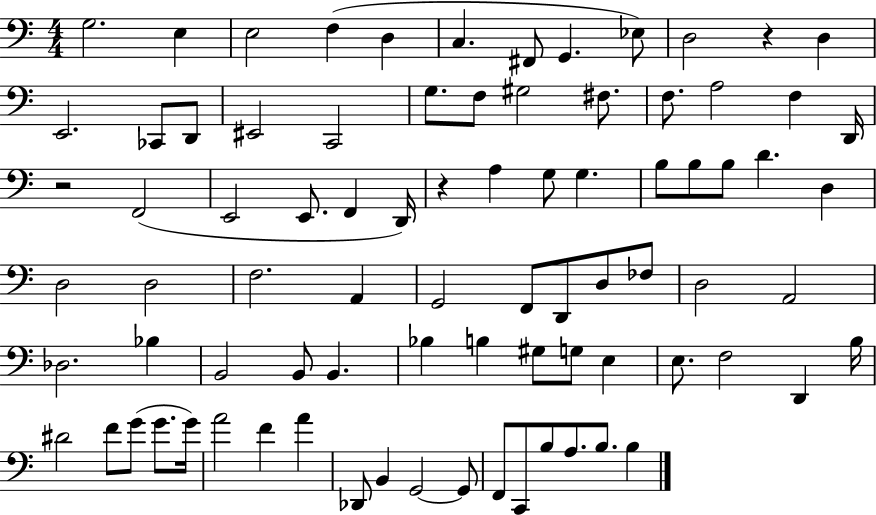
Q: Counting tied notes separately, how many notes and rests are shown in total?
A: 83